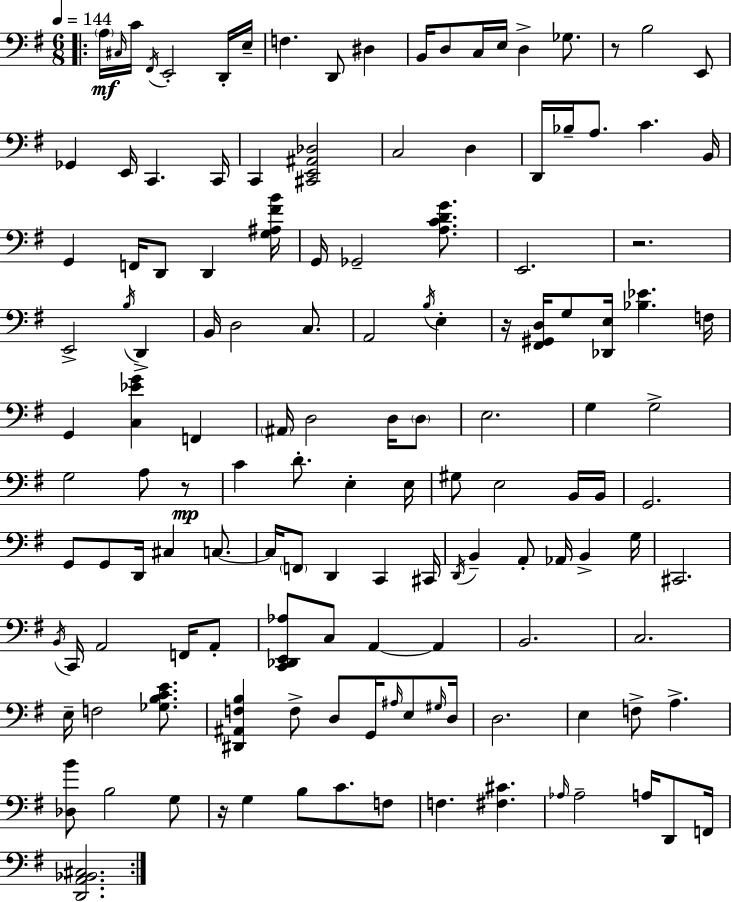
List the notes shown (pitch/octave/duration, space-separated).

A3/s {C#3/s} C4/s {F#2/s} E2/h D2/s E3/s F3/q. D2/e D#3/q B2/s D3/e C3/s E3/s D3/q Gb3/e. R/e B3/h E2/e Gb2/q E2/s C2/q. C2/s C2/q [C#2,E2,A#2,Db3]/h C3/h D3/q D2/s Bb3/s A3/e. C4/q. B2/s G2/q F2/s D2/e D2/q [G3,A#3,F#4,B4]/s G2/s Gb2/h [A3,C4,D4,G4]/e. E2/h. R/h. E2/h {B3/s} D2/q B2/s D3/h C3/e. A2/h {B3/s} E3/q R/s [F#2,G#2,D3]/s G3/e [Db2,E3]/s [Bb3,Eb4]/q. F3/s G2/q [C3,Eb4,G4]/q F2/q A#2/s D3/h D3/s D3/e E3/h. G3/q G3/h G3/h A3/e R/e C4/q D4/e. E3/q E3/s G#3/e E3/h B2/s B2/s G2/h. G2/e G2/e D2/s C#3/q C3/e. C3/s F2/e D2/q C2/q C#2/s {D2/s} B2/q A2/e Ab2/s B2/q G3/s C#2/h. {B2/s} C2/s A2/h F2/s A2/e [C2,Db2,E2,Ab3]/e C3/e A2/q A2/q B2/h. C3/h. E3/s F3/h [Gb3,B3,C4,E4]/e. [D#2,A#2,F3,B3]/q F3/e D3/e G2/s {A#3/s} E3/e {G#3/s} D3/s D3/h. E3/q F3/e A3/q. [Db3,B4]/e B3/h G3/e R/s G3/q B3/e C4/e. F3/e F3/q. [F#3,C#4]/q. {Ab3/s} Ab3/h A3/s D2/e F2/s [D2,A2,Bb2,C#3]/h.